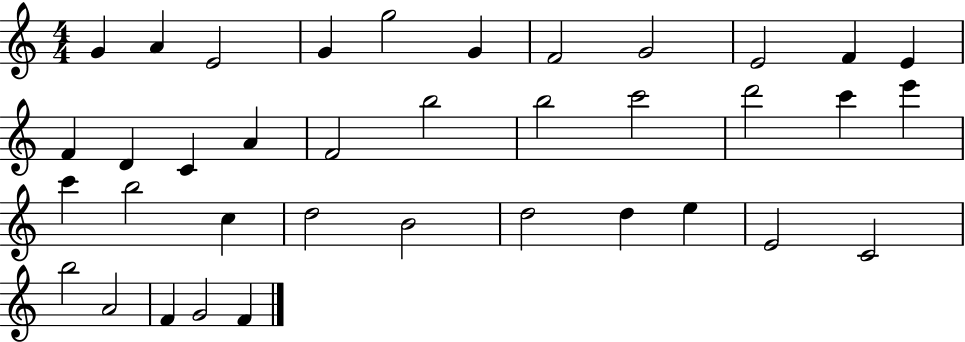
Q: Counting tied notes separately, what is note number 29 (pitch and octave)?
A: D5